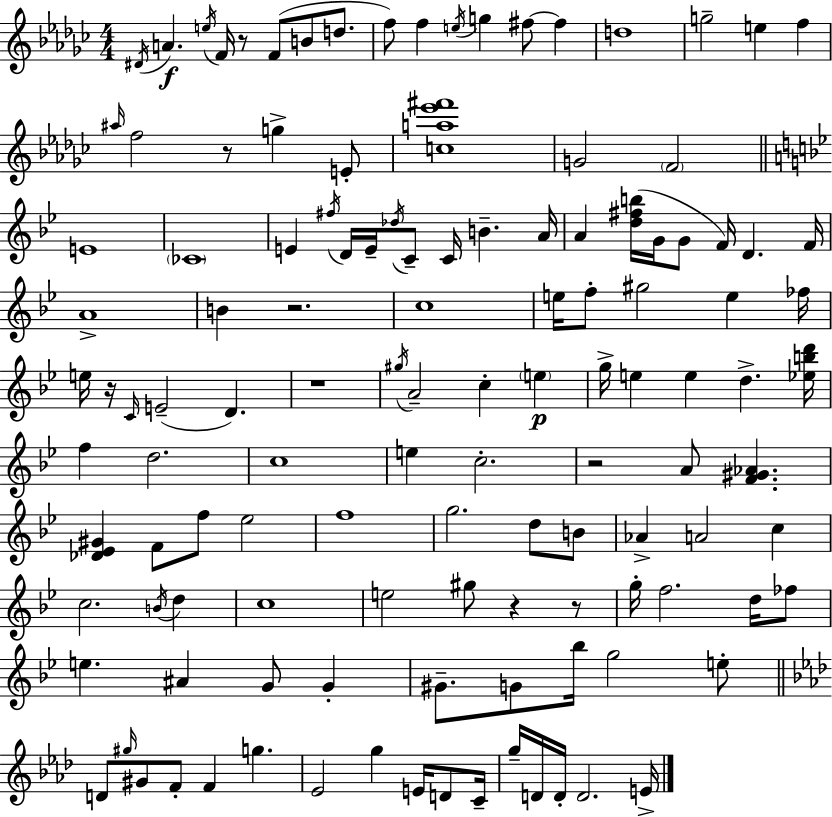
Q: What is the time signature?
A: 4/4